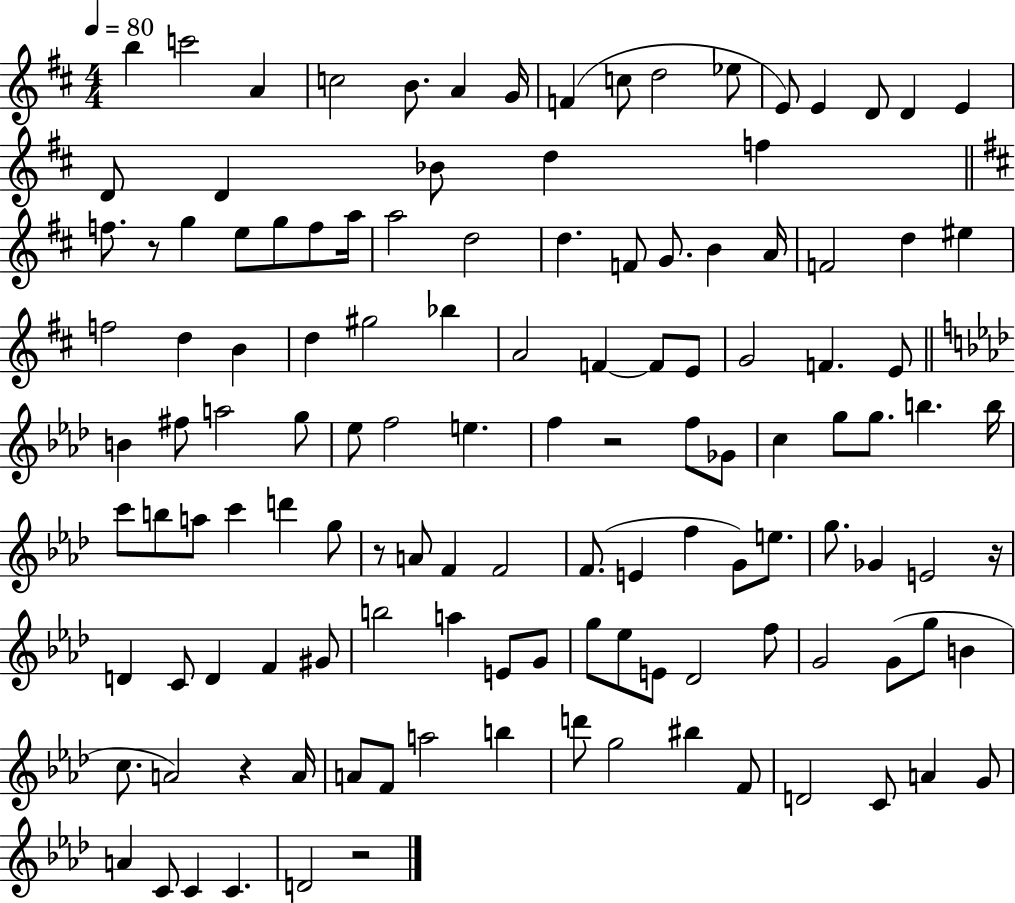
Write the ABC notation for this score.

X:1
T:
M:4/4
L:1/8
Q:1/4=80
K:D
b2 =c'4 A2 | =c4 B3/2 A2 G/2 | (=F2 =c d4 _e | E) E2 D D2 E2 |
D D2 _B d2 =f2 ||
K:Bm
=f3/2 z g2 e g =f a/2 | a4 d4 | d3 =F G3/2 B2 A/2 | =F4 d2 ^e2 |
=f4 d2 B2 | d2 ^g4 _b2 | A4 =F2- =F E | G4 =F3 E ||
K:Ab
=B2 ^f =a4 g | e f4 =e3 | f2 z4 f _G | c2 g g3/2 =b3 =b/2 |
c' =b =a c'2 =d'2 g | z =A F2 F4 | (F3/2 =E2 f2 G) =e3/2 | g3/2 _G2 =E4 z/2 |
=D2 C =D2 F2 ^G | =b4 =a2 =E G | g e =E D4 f | G4 (G g =B2 |
c3/2 =A4) z2 =A/2 | =A F =a4 =b2 | =d' g4 ^b2 F | =D4 C =A2 G |
=A2 C C2 C3 | =D4 z4 |]